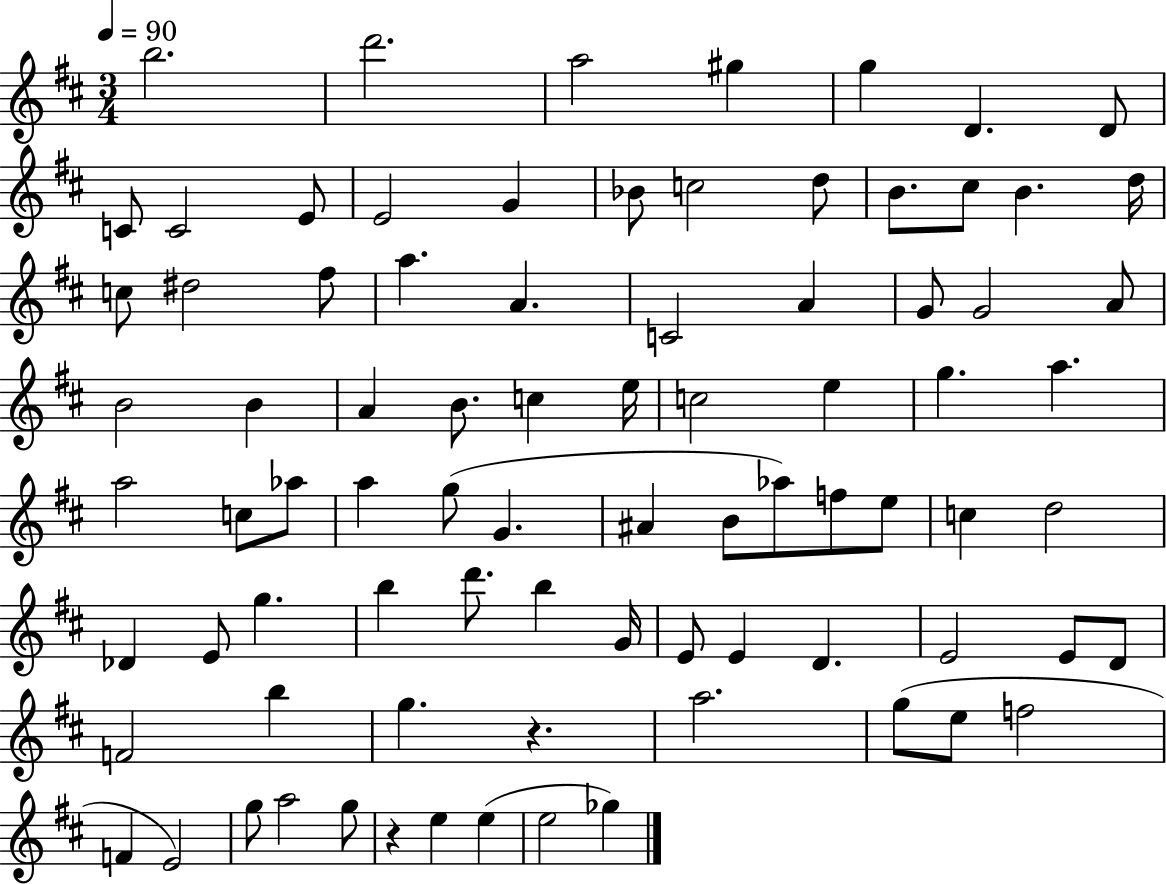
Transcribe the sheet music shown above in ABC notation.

X:1
T:
M:3/4
L:1/8
Q:1/4=90
K:D
b6 | d'6 | a4 ^g2 | g2 D3 D |
=C =C4 E | E4 G2 | _B =c4 d | B3/2 c B3 d/2 |
=c ^d4 f | a3 A3 | =C4 A2 | G G4 A |
B4 B2 | A2 B3/2 =c2 e/2 | =c4 e2 | g3 a3 |
a4 =c _a | a2 (g G3 | ^A2 B _a) =f e | =c2 d4 |
_D2 E g3 | b2 d'3/2 b2 G/2 | E E2 D3 | E4 E D |
=F4 b2 | g3 z3 | a6 | (g e =f4 |
=F2 E4) | g a4 g | z2 e2 (e2 | e4 _g2) |]